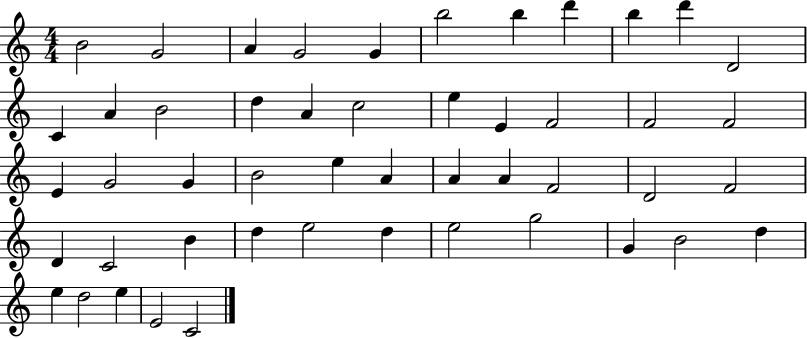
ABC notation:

X:1
T:
M:4/4
L:1/8
K:C
B4 G4 | A2 G4 G2 | b4 b2 d'2 | b2 d'2 D4 |
C2 A2 B4 | d2 A2 c4 | e2 E2 F4 | F4 F4 |
E2 G4 G2 | B4 e2 A2 | A2 A2 F4 | D4 F4 |
D2 C4 B2 | d2 e4 d2 | e4 g4 | G2 B4 d2 |
e2 d4 e2 | E4 C4 |]